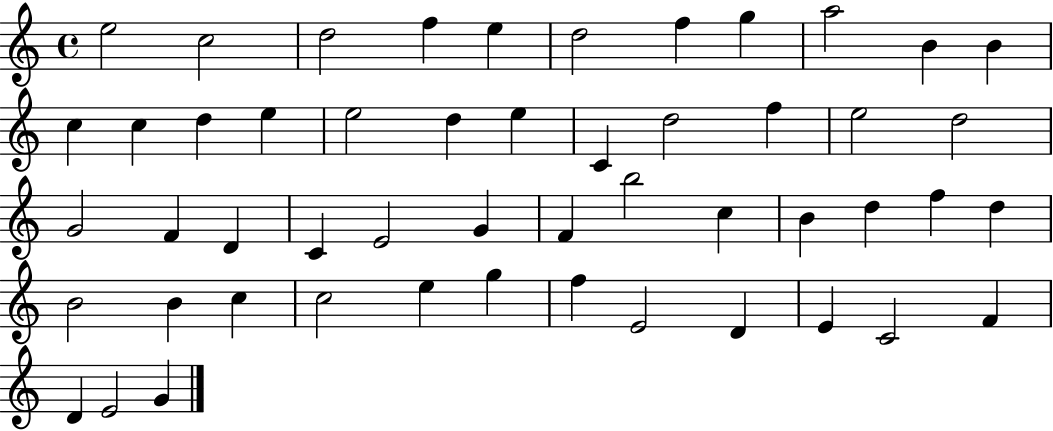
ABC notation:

X:1
T:
M:C
L:1/8
K:C
e4 c4 | d4 f2 e2 | d4 f2 g2 | a4 B2 B2 |
c2 c2 d2 e2 | e4 d2 e2 | C2 d4 f2 | e4 d4 |
G4 F2 D2 | C2 E4 G2 | F2 b4 c2 | B2 d2 f2 d2 |
B4 B2 c2 | c4 e2 g2 | f2 E4 D2 | E2 C4 F2 |
D2 E4 G2 |]